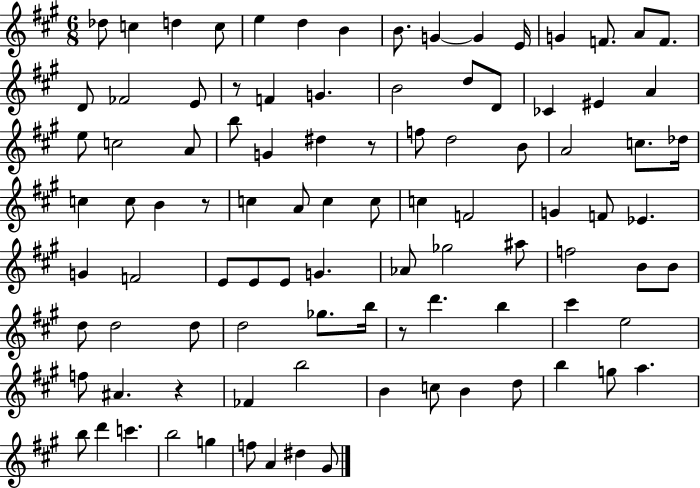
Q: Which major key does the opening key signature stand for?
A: A major